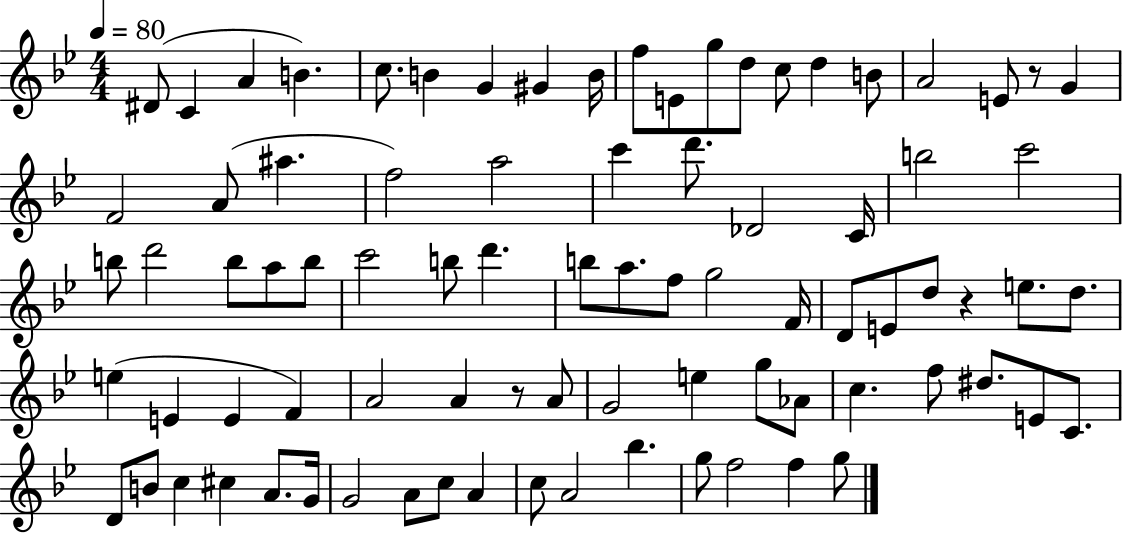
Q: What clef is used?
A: treble